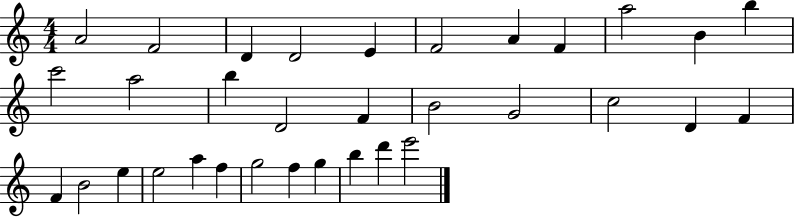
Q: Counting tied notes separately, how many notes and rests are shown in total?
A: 33